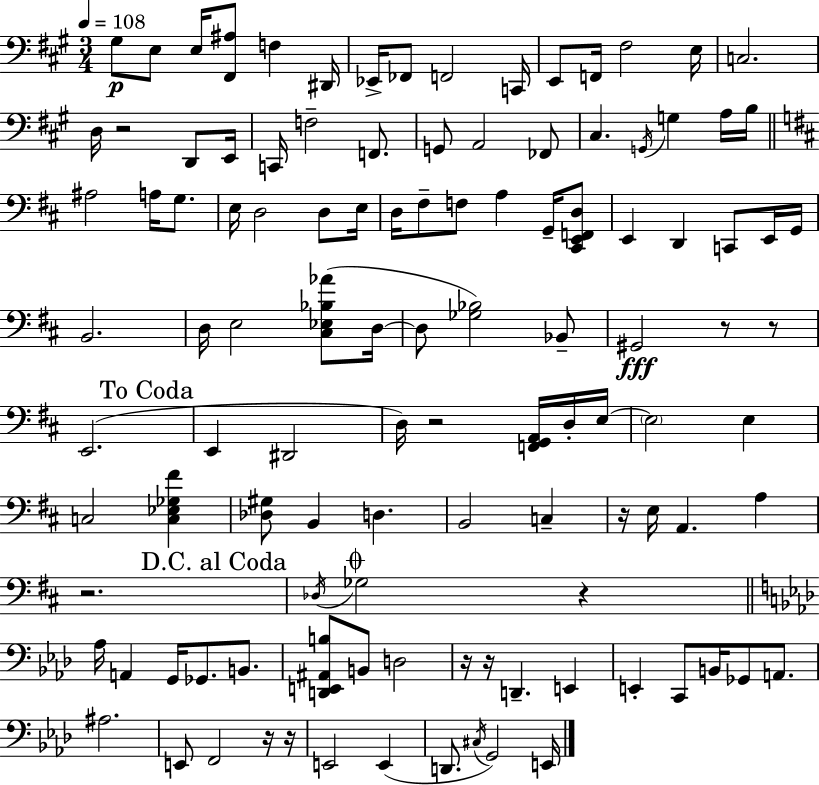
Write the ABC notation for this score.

X:1
T:
M:3/4
L:1/8
Q:1/4=108
K:A clef=bass
!p!G, E, E,/2 [F,,^A,] =F,2 ^D,,/2 | !accent!_E,,/2 _F,, =F,,4 =C,,/2 | E,, =F,,/2 ^F,4 E,/2 | =C,6 |
D,/2 z4 D,, E,,/2 | =C,,/2 !tenuto!=F,4 =F,,3/2 | =G,, A,,4 _F,, | C,3 {/=G,,/2} =G,2 A,/2 B,/2 ||
K:D clef=bass
^A,4 =A,/2 G,3/2 | E,/2 D,4 D, E,/2 | D,/2 !tenuto!F, =F, A,2 !tenuto!G,,/2 [C,,E,,=F,,D,] | E,,2 D,,2 =C,, E,,/2 G,,/2 |
B,,6 | D,/2 E,4 ([C,_E,_B,_A] D,/2- | D, [_G,_B,]4) !tenuto!_B,, | !fff!^G,,4 z z |
(E,,6 "^To Coda"| E,,2 ^D,,4 | D,/2) z4 [=F,,G,,A,,]/2 .D,/2 E,/2- | E,4 E,2 |
=C,4 [=C,_E,_G,F]2 | [_D,^G,] B,,2 =D,3 | B,,4 !tenuto!=C,2 | z/2 E,/2 A,,3 A,2 |
z6 "^D.C. al Coda"| {/_D,/2} !coda!_G,4 z2 ||
K:Fm clef=bass
A,/2 =A,,2 G,,/2 _G,,3/2 =B,,3/2 | [=D,,=E,,^A,,=B,] =B,, =D,4 | z/2 z/2 !tenuto!=D,,3 =E,,2 | .=E,,2 C,, =B,,/2 _G,, =A,,3/2 |
^A,6 | =E,, F,,4 z/2 z/2 | =E,,4 (=E,,2 | =D,,3/2 {/^C,/2} G,,4) =E,,/2 |]